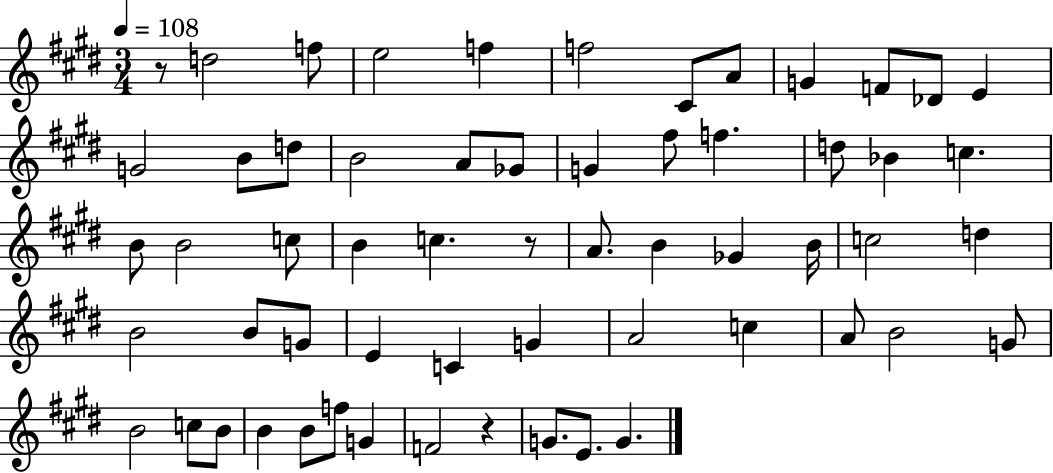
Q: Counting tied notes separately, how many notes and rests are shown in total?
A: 59